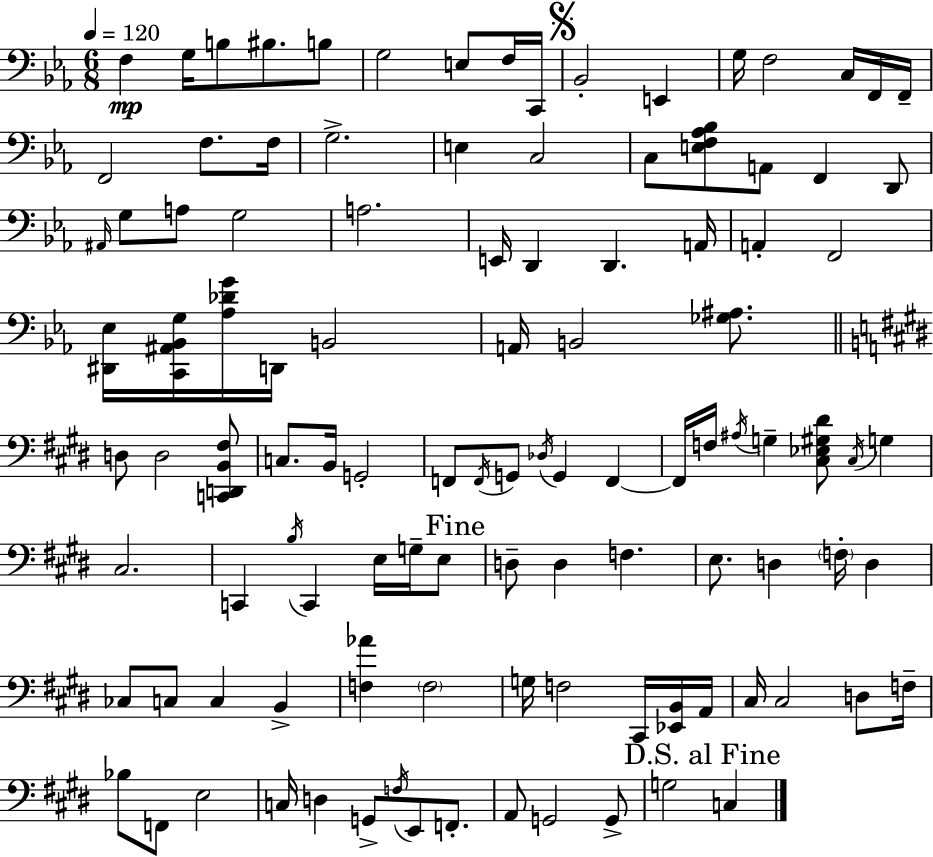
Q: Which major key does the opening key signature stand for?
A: Eb major